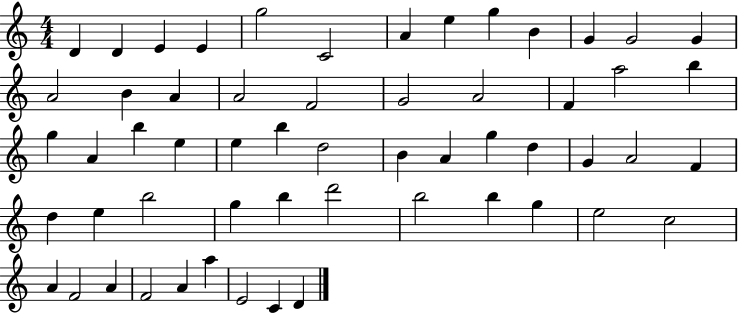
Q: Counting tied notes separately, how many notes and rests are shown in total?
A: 57